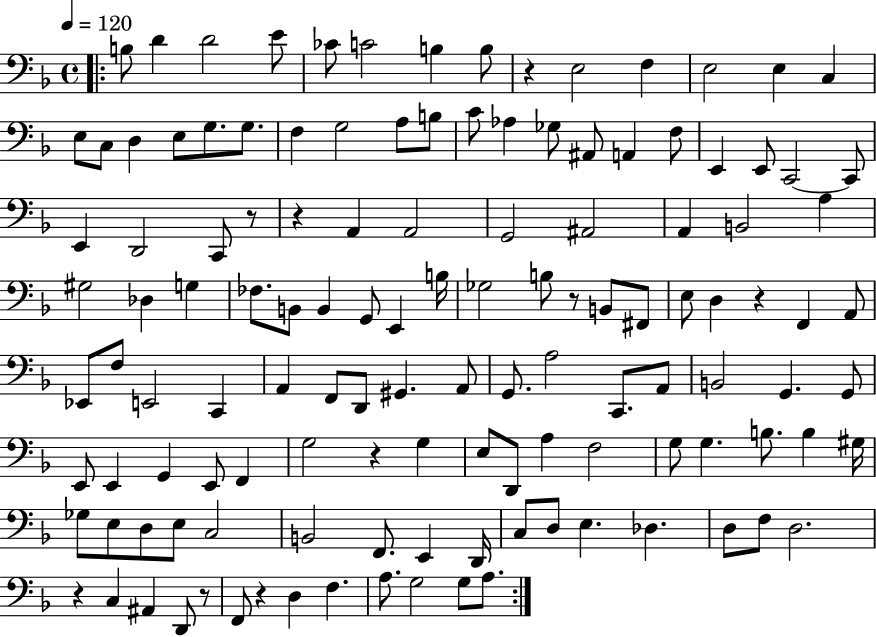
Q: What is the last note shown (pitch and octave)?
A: A3